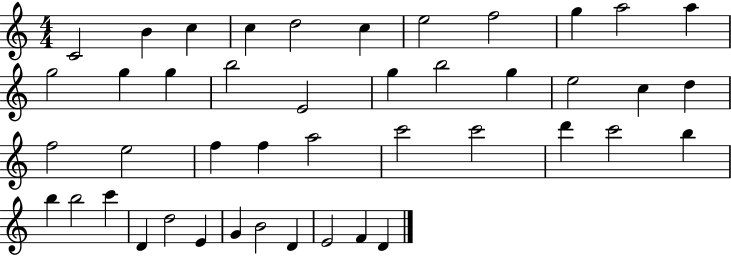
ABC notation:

X:1
T:
M:4/4
L:1/8
K:C
C4 B2 c2 | c2 d4 c2 | e4 f4 | g2 a4 a2 |
g4 g2 g2 | b4 E4 | g2 b4 g2 | e4 c2 d2 |
f4 e4 | f2 f2 a4 | c'4 c'4 | d'2 c'4 b2 |
b2 b4 c'2 | D2 d4 E2 | G2 B4 D2 | E4 F2 D2 |]